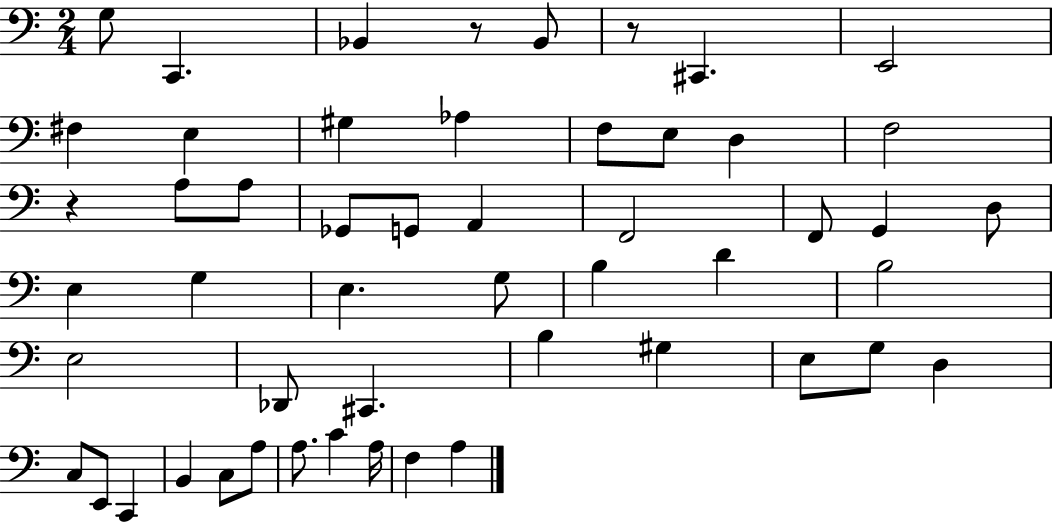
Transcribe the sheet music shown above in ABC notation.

X:1
T:
M:2/4
L:1/8
K:C clef=bass
G, C,,3 | _B,,2 z _B,, | z ^C,,3 | E,,4 |
^F,2 E,2 | ^G,2 _A,2 | F, E, D,2 | F,4 |
z2 A, A, | _G,, =G,, A,,2 | F,,4 | F,, G,,2 D, |
E,2 G,2 | E,3 G, | B,2 D2 | B,4 |
E,4 | _D,, ^C,,3 | B,2 ^G,2 | E, G, D,2 |
C, E,, C,,2 | B,,2 C, A, | A,3/2 C2 A,/2 | F,2 A,2 |]